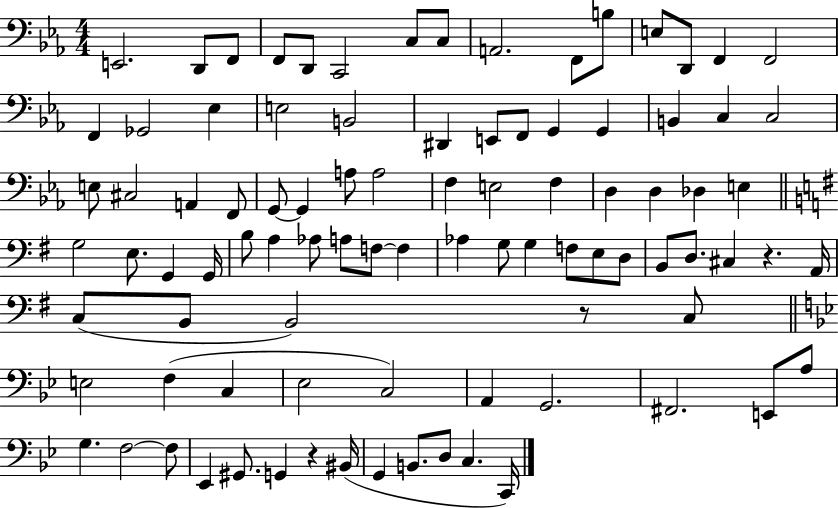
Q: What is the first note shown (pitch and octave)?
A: E2